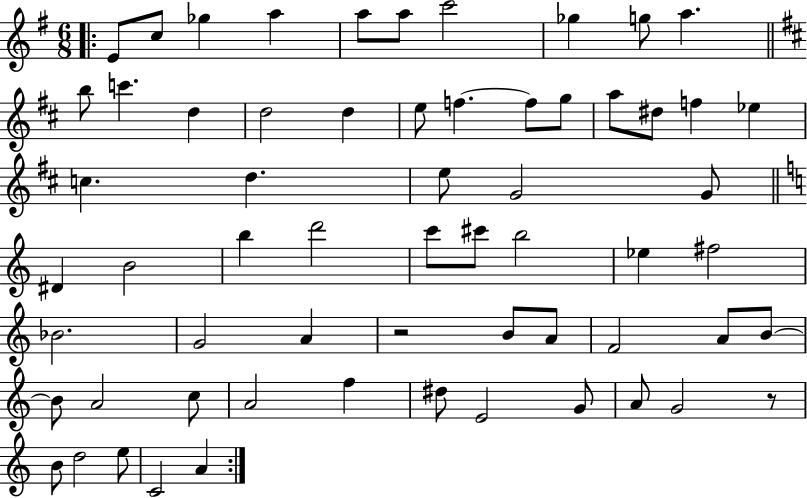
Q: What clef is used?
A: treble